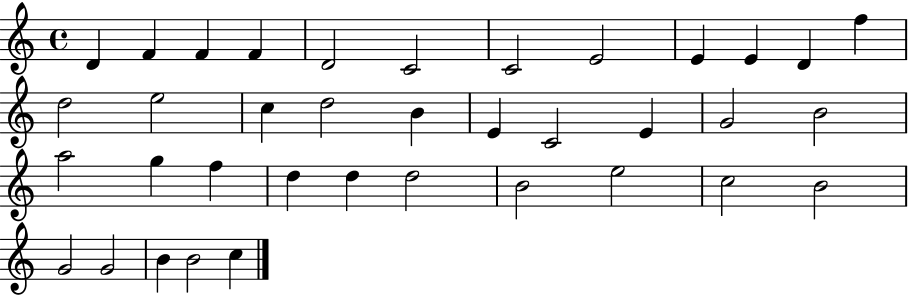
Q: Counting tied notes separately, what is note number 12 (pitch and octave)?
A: F5